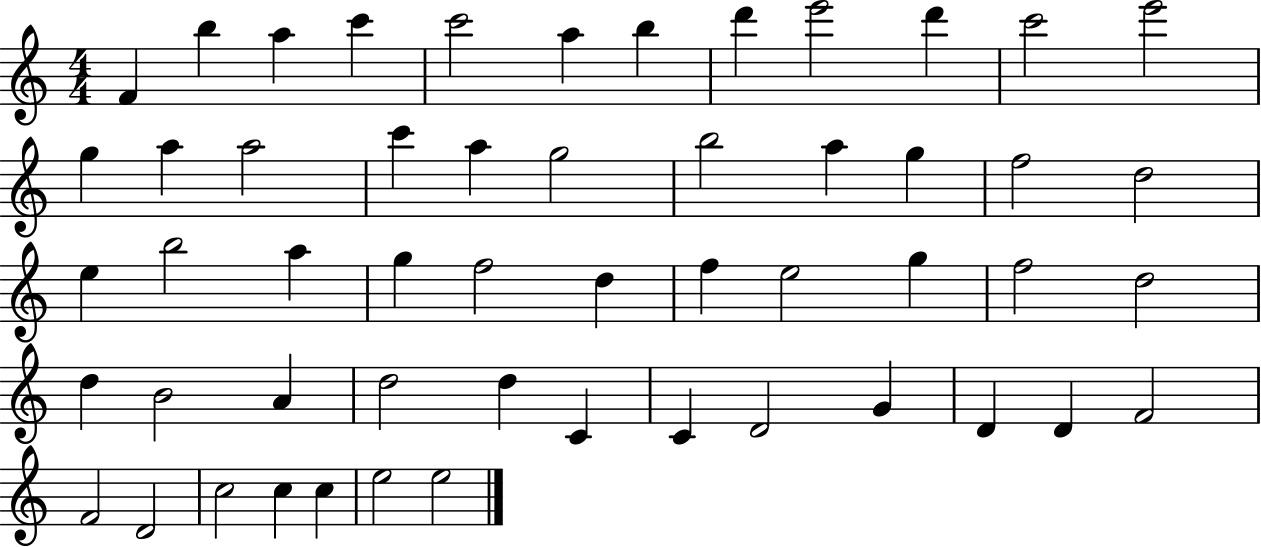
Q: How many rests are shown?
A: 0